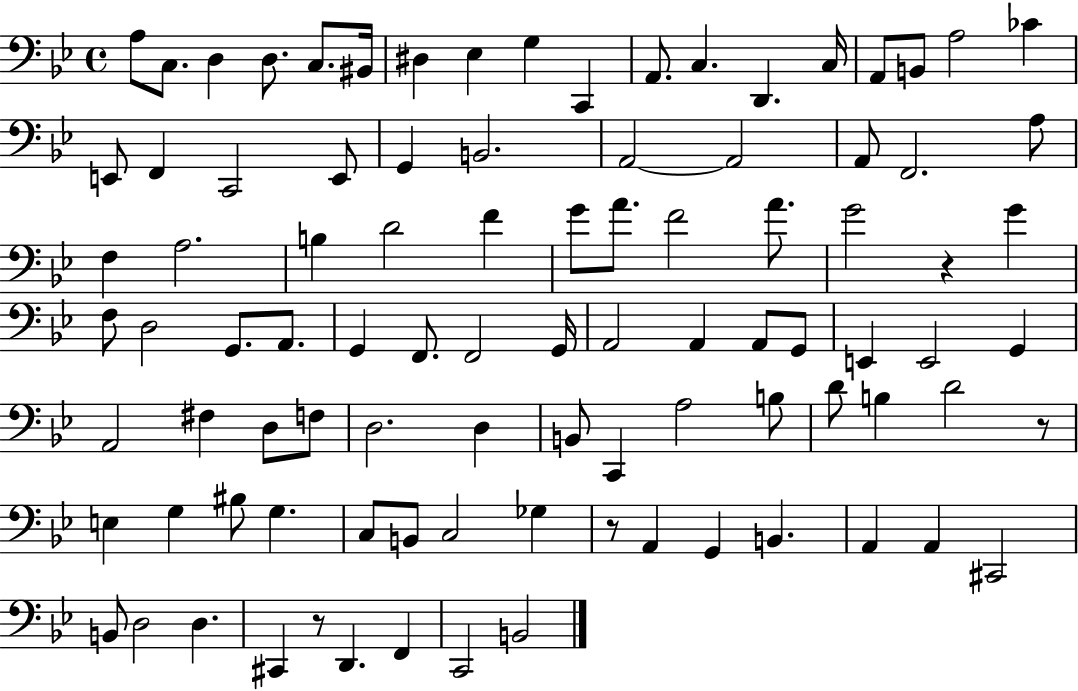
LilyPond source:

{
  \clef bass
  \time 4/4
  \defaultTimeSignature
  \key bes \major
  a8 c8. d4 d8. c8. bis,16 | dis4 ees4 g4 c,4 | a,8. c4. d,4. c16 | a,8 b,8 a2 ces'4 | \break e,8 f,4 c,2 e,8 | g,4 b,2. | a,2~ a,2 | a,8 f,2. a8 | \break f4 a2. | b4 d'2 f'4 | g'8 a'8. f'2 a'8. | g'2 r4 g'4 | \break f8 d2 g,8. a,8. | g,4 f,8. f,2 g,16 | a,2 a,4 a,8 g,8 | e,4 e,2 g,4 | \break a,2 fis4 d8 f8 | d2. d4 | b,8 c,4 a2 b8 | d'8 b4 d'2 r8 | \break e4 g4 bis8 g4. | c8 b,8 c2 ges4 | r8 a,4 g,4 b,4. | a,4 a,4 cis,2 | \break b,8 d2 d4. | cis,4 r8 d,4. f,4 | c,2 b,2 | \bar "|."
}